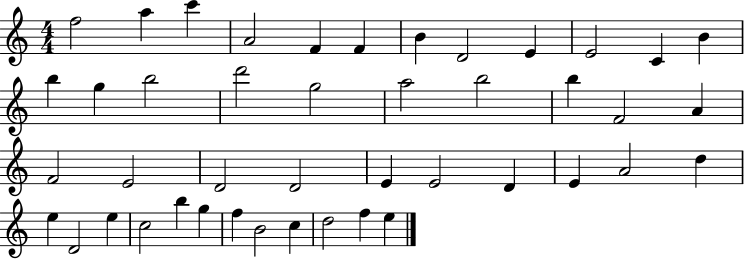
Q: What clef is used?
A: treble